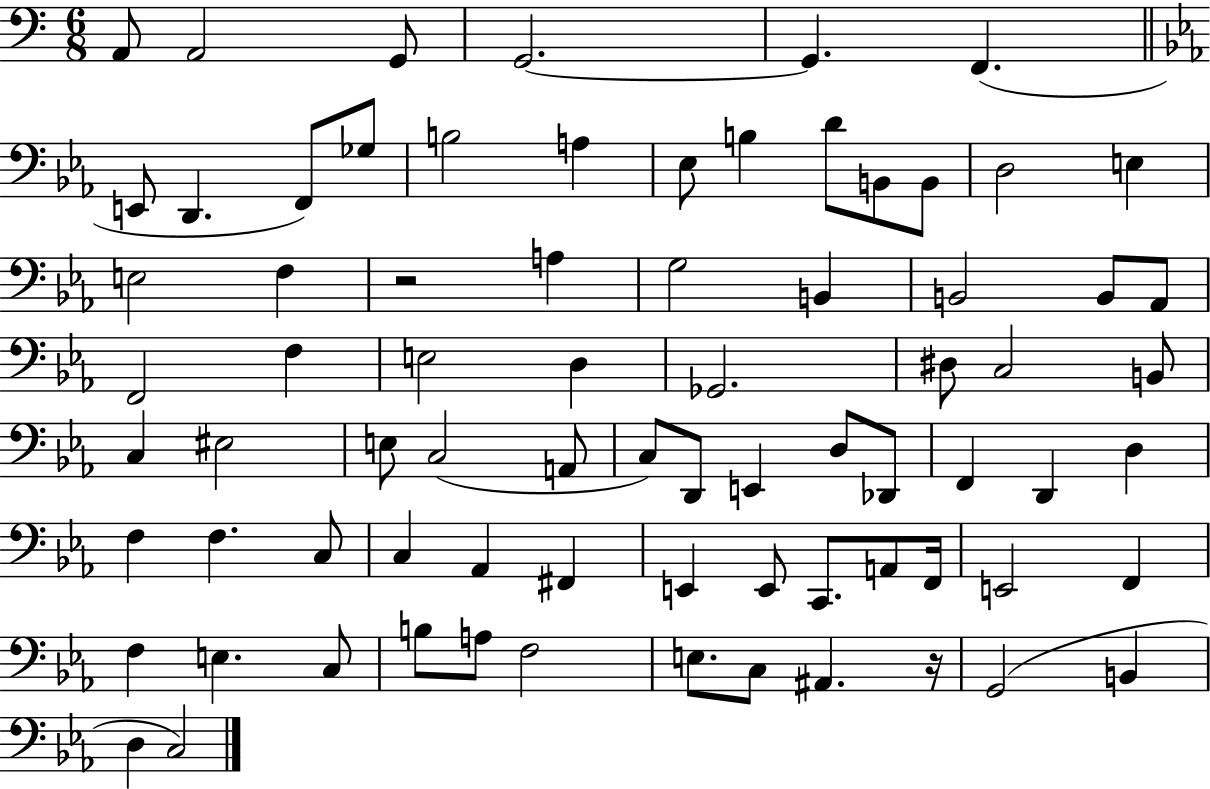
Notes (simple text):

A2/e A2/h G2/e G2/h. G2/q. F2/q. E2/e D2/q. F2/e Gb3/e B3/h A3/q Eb3/e B3/q D4/e B2/e B2/e D3/h E3/q E3/h F3/q R/h A3/q G3/h B2/q B2/h B2/e Ab2/e F2/h F3/q E3/h D3/q Gb2/h. D#3/e C3/h B2/e C3/q E#3/h E3/e C3/h A2/e C3/e D2/e E2/q D3/e Db2/e F2/q D2/q D3/q F3/q F3/q. C3/e C3/q Ab2/q F#2/q E2/q E2/e C2/e. A2/e F2/s E2/h F2/q F3/q E3/q. C3/e B3/e A3/e F3/h E3/e. C3/e A#2/q. R/s G2/h B2/q D3/q C3/h